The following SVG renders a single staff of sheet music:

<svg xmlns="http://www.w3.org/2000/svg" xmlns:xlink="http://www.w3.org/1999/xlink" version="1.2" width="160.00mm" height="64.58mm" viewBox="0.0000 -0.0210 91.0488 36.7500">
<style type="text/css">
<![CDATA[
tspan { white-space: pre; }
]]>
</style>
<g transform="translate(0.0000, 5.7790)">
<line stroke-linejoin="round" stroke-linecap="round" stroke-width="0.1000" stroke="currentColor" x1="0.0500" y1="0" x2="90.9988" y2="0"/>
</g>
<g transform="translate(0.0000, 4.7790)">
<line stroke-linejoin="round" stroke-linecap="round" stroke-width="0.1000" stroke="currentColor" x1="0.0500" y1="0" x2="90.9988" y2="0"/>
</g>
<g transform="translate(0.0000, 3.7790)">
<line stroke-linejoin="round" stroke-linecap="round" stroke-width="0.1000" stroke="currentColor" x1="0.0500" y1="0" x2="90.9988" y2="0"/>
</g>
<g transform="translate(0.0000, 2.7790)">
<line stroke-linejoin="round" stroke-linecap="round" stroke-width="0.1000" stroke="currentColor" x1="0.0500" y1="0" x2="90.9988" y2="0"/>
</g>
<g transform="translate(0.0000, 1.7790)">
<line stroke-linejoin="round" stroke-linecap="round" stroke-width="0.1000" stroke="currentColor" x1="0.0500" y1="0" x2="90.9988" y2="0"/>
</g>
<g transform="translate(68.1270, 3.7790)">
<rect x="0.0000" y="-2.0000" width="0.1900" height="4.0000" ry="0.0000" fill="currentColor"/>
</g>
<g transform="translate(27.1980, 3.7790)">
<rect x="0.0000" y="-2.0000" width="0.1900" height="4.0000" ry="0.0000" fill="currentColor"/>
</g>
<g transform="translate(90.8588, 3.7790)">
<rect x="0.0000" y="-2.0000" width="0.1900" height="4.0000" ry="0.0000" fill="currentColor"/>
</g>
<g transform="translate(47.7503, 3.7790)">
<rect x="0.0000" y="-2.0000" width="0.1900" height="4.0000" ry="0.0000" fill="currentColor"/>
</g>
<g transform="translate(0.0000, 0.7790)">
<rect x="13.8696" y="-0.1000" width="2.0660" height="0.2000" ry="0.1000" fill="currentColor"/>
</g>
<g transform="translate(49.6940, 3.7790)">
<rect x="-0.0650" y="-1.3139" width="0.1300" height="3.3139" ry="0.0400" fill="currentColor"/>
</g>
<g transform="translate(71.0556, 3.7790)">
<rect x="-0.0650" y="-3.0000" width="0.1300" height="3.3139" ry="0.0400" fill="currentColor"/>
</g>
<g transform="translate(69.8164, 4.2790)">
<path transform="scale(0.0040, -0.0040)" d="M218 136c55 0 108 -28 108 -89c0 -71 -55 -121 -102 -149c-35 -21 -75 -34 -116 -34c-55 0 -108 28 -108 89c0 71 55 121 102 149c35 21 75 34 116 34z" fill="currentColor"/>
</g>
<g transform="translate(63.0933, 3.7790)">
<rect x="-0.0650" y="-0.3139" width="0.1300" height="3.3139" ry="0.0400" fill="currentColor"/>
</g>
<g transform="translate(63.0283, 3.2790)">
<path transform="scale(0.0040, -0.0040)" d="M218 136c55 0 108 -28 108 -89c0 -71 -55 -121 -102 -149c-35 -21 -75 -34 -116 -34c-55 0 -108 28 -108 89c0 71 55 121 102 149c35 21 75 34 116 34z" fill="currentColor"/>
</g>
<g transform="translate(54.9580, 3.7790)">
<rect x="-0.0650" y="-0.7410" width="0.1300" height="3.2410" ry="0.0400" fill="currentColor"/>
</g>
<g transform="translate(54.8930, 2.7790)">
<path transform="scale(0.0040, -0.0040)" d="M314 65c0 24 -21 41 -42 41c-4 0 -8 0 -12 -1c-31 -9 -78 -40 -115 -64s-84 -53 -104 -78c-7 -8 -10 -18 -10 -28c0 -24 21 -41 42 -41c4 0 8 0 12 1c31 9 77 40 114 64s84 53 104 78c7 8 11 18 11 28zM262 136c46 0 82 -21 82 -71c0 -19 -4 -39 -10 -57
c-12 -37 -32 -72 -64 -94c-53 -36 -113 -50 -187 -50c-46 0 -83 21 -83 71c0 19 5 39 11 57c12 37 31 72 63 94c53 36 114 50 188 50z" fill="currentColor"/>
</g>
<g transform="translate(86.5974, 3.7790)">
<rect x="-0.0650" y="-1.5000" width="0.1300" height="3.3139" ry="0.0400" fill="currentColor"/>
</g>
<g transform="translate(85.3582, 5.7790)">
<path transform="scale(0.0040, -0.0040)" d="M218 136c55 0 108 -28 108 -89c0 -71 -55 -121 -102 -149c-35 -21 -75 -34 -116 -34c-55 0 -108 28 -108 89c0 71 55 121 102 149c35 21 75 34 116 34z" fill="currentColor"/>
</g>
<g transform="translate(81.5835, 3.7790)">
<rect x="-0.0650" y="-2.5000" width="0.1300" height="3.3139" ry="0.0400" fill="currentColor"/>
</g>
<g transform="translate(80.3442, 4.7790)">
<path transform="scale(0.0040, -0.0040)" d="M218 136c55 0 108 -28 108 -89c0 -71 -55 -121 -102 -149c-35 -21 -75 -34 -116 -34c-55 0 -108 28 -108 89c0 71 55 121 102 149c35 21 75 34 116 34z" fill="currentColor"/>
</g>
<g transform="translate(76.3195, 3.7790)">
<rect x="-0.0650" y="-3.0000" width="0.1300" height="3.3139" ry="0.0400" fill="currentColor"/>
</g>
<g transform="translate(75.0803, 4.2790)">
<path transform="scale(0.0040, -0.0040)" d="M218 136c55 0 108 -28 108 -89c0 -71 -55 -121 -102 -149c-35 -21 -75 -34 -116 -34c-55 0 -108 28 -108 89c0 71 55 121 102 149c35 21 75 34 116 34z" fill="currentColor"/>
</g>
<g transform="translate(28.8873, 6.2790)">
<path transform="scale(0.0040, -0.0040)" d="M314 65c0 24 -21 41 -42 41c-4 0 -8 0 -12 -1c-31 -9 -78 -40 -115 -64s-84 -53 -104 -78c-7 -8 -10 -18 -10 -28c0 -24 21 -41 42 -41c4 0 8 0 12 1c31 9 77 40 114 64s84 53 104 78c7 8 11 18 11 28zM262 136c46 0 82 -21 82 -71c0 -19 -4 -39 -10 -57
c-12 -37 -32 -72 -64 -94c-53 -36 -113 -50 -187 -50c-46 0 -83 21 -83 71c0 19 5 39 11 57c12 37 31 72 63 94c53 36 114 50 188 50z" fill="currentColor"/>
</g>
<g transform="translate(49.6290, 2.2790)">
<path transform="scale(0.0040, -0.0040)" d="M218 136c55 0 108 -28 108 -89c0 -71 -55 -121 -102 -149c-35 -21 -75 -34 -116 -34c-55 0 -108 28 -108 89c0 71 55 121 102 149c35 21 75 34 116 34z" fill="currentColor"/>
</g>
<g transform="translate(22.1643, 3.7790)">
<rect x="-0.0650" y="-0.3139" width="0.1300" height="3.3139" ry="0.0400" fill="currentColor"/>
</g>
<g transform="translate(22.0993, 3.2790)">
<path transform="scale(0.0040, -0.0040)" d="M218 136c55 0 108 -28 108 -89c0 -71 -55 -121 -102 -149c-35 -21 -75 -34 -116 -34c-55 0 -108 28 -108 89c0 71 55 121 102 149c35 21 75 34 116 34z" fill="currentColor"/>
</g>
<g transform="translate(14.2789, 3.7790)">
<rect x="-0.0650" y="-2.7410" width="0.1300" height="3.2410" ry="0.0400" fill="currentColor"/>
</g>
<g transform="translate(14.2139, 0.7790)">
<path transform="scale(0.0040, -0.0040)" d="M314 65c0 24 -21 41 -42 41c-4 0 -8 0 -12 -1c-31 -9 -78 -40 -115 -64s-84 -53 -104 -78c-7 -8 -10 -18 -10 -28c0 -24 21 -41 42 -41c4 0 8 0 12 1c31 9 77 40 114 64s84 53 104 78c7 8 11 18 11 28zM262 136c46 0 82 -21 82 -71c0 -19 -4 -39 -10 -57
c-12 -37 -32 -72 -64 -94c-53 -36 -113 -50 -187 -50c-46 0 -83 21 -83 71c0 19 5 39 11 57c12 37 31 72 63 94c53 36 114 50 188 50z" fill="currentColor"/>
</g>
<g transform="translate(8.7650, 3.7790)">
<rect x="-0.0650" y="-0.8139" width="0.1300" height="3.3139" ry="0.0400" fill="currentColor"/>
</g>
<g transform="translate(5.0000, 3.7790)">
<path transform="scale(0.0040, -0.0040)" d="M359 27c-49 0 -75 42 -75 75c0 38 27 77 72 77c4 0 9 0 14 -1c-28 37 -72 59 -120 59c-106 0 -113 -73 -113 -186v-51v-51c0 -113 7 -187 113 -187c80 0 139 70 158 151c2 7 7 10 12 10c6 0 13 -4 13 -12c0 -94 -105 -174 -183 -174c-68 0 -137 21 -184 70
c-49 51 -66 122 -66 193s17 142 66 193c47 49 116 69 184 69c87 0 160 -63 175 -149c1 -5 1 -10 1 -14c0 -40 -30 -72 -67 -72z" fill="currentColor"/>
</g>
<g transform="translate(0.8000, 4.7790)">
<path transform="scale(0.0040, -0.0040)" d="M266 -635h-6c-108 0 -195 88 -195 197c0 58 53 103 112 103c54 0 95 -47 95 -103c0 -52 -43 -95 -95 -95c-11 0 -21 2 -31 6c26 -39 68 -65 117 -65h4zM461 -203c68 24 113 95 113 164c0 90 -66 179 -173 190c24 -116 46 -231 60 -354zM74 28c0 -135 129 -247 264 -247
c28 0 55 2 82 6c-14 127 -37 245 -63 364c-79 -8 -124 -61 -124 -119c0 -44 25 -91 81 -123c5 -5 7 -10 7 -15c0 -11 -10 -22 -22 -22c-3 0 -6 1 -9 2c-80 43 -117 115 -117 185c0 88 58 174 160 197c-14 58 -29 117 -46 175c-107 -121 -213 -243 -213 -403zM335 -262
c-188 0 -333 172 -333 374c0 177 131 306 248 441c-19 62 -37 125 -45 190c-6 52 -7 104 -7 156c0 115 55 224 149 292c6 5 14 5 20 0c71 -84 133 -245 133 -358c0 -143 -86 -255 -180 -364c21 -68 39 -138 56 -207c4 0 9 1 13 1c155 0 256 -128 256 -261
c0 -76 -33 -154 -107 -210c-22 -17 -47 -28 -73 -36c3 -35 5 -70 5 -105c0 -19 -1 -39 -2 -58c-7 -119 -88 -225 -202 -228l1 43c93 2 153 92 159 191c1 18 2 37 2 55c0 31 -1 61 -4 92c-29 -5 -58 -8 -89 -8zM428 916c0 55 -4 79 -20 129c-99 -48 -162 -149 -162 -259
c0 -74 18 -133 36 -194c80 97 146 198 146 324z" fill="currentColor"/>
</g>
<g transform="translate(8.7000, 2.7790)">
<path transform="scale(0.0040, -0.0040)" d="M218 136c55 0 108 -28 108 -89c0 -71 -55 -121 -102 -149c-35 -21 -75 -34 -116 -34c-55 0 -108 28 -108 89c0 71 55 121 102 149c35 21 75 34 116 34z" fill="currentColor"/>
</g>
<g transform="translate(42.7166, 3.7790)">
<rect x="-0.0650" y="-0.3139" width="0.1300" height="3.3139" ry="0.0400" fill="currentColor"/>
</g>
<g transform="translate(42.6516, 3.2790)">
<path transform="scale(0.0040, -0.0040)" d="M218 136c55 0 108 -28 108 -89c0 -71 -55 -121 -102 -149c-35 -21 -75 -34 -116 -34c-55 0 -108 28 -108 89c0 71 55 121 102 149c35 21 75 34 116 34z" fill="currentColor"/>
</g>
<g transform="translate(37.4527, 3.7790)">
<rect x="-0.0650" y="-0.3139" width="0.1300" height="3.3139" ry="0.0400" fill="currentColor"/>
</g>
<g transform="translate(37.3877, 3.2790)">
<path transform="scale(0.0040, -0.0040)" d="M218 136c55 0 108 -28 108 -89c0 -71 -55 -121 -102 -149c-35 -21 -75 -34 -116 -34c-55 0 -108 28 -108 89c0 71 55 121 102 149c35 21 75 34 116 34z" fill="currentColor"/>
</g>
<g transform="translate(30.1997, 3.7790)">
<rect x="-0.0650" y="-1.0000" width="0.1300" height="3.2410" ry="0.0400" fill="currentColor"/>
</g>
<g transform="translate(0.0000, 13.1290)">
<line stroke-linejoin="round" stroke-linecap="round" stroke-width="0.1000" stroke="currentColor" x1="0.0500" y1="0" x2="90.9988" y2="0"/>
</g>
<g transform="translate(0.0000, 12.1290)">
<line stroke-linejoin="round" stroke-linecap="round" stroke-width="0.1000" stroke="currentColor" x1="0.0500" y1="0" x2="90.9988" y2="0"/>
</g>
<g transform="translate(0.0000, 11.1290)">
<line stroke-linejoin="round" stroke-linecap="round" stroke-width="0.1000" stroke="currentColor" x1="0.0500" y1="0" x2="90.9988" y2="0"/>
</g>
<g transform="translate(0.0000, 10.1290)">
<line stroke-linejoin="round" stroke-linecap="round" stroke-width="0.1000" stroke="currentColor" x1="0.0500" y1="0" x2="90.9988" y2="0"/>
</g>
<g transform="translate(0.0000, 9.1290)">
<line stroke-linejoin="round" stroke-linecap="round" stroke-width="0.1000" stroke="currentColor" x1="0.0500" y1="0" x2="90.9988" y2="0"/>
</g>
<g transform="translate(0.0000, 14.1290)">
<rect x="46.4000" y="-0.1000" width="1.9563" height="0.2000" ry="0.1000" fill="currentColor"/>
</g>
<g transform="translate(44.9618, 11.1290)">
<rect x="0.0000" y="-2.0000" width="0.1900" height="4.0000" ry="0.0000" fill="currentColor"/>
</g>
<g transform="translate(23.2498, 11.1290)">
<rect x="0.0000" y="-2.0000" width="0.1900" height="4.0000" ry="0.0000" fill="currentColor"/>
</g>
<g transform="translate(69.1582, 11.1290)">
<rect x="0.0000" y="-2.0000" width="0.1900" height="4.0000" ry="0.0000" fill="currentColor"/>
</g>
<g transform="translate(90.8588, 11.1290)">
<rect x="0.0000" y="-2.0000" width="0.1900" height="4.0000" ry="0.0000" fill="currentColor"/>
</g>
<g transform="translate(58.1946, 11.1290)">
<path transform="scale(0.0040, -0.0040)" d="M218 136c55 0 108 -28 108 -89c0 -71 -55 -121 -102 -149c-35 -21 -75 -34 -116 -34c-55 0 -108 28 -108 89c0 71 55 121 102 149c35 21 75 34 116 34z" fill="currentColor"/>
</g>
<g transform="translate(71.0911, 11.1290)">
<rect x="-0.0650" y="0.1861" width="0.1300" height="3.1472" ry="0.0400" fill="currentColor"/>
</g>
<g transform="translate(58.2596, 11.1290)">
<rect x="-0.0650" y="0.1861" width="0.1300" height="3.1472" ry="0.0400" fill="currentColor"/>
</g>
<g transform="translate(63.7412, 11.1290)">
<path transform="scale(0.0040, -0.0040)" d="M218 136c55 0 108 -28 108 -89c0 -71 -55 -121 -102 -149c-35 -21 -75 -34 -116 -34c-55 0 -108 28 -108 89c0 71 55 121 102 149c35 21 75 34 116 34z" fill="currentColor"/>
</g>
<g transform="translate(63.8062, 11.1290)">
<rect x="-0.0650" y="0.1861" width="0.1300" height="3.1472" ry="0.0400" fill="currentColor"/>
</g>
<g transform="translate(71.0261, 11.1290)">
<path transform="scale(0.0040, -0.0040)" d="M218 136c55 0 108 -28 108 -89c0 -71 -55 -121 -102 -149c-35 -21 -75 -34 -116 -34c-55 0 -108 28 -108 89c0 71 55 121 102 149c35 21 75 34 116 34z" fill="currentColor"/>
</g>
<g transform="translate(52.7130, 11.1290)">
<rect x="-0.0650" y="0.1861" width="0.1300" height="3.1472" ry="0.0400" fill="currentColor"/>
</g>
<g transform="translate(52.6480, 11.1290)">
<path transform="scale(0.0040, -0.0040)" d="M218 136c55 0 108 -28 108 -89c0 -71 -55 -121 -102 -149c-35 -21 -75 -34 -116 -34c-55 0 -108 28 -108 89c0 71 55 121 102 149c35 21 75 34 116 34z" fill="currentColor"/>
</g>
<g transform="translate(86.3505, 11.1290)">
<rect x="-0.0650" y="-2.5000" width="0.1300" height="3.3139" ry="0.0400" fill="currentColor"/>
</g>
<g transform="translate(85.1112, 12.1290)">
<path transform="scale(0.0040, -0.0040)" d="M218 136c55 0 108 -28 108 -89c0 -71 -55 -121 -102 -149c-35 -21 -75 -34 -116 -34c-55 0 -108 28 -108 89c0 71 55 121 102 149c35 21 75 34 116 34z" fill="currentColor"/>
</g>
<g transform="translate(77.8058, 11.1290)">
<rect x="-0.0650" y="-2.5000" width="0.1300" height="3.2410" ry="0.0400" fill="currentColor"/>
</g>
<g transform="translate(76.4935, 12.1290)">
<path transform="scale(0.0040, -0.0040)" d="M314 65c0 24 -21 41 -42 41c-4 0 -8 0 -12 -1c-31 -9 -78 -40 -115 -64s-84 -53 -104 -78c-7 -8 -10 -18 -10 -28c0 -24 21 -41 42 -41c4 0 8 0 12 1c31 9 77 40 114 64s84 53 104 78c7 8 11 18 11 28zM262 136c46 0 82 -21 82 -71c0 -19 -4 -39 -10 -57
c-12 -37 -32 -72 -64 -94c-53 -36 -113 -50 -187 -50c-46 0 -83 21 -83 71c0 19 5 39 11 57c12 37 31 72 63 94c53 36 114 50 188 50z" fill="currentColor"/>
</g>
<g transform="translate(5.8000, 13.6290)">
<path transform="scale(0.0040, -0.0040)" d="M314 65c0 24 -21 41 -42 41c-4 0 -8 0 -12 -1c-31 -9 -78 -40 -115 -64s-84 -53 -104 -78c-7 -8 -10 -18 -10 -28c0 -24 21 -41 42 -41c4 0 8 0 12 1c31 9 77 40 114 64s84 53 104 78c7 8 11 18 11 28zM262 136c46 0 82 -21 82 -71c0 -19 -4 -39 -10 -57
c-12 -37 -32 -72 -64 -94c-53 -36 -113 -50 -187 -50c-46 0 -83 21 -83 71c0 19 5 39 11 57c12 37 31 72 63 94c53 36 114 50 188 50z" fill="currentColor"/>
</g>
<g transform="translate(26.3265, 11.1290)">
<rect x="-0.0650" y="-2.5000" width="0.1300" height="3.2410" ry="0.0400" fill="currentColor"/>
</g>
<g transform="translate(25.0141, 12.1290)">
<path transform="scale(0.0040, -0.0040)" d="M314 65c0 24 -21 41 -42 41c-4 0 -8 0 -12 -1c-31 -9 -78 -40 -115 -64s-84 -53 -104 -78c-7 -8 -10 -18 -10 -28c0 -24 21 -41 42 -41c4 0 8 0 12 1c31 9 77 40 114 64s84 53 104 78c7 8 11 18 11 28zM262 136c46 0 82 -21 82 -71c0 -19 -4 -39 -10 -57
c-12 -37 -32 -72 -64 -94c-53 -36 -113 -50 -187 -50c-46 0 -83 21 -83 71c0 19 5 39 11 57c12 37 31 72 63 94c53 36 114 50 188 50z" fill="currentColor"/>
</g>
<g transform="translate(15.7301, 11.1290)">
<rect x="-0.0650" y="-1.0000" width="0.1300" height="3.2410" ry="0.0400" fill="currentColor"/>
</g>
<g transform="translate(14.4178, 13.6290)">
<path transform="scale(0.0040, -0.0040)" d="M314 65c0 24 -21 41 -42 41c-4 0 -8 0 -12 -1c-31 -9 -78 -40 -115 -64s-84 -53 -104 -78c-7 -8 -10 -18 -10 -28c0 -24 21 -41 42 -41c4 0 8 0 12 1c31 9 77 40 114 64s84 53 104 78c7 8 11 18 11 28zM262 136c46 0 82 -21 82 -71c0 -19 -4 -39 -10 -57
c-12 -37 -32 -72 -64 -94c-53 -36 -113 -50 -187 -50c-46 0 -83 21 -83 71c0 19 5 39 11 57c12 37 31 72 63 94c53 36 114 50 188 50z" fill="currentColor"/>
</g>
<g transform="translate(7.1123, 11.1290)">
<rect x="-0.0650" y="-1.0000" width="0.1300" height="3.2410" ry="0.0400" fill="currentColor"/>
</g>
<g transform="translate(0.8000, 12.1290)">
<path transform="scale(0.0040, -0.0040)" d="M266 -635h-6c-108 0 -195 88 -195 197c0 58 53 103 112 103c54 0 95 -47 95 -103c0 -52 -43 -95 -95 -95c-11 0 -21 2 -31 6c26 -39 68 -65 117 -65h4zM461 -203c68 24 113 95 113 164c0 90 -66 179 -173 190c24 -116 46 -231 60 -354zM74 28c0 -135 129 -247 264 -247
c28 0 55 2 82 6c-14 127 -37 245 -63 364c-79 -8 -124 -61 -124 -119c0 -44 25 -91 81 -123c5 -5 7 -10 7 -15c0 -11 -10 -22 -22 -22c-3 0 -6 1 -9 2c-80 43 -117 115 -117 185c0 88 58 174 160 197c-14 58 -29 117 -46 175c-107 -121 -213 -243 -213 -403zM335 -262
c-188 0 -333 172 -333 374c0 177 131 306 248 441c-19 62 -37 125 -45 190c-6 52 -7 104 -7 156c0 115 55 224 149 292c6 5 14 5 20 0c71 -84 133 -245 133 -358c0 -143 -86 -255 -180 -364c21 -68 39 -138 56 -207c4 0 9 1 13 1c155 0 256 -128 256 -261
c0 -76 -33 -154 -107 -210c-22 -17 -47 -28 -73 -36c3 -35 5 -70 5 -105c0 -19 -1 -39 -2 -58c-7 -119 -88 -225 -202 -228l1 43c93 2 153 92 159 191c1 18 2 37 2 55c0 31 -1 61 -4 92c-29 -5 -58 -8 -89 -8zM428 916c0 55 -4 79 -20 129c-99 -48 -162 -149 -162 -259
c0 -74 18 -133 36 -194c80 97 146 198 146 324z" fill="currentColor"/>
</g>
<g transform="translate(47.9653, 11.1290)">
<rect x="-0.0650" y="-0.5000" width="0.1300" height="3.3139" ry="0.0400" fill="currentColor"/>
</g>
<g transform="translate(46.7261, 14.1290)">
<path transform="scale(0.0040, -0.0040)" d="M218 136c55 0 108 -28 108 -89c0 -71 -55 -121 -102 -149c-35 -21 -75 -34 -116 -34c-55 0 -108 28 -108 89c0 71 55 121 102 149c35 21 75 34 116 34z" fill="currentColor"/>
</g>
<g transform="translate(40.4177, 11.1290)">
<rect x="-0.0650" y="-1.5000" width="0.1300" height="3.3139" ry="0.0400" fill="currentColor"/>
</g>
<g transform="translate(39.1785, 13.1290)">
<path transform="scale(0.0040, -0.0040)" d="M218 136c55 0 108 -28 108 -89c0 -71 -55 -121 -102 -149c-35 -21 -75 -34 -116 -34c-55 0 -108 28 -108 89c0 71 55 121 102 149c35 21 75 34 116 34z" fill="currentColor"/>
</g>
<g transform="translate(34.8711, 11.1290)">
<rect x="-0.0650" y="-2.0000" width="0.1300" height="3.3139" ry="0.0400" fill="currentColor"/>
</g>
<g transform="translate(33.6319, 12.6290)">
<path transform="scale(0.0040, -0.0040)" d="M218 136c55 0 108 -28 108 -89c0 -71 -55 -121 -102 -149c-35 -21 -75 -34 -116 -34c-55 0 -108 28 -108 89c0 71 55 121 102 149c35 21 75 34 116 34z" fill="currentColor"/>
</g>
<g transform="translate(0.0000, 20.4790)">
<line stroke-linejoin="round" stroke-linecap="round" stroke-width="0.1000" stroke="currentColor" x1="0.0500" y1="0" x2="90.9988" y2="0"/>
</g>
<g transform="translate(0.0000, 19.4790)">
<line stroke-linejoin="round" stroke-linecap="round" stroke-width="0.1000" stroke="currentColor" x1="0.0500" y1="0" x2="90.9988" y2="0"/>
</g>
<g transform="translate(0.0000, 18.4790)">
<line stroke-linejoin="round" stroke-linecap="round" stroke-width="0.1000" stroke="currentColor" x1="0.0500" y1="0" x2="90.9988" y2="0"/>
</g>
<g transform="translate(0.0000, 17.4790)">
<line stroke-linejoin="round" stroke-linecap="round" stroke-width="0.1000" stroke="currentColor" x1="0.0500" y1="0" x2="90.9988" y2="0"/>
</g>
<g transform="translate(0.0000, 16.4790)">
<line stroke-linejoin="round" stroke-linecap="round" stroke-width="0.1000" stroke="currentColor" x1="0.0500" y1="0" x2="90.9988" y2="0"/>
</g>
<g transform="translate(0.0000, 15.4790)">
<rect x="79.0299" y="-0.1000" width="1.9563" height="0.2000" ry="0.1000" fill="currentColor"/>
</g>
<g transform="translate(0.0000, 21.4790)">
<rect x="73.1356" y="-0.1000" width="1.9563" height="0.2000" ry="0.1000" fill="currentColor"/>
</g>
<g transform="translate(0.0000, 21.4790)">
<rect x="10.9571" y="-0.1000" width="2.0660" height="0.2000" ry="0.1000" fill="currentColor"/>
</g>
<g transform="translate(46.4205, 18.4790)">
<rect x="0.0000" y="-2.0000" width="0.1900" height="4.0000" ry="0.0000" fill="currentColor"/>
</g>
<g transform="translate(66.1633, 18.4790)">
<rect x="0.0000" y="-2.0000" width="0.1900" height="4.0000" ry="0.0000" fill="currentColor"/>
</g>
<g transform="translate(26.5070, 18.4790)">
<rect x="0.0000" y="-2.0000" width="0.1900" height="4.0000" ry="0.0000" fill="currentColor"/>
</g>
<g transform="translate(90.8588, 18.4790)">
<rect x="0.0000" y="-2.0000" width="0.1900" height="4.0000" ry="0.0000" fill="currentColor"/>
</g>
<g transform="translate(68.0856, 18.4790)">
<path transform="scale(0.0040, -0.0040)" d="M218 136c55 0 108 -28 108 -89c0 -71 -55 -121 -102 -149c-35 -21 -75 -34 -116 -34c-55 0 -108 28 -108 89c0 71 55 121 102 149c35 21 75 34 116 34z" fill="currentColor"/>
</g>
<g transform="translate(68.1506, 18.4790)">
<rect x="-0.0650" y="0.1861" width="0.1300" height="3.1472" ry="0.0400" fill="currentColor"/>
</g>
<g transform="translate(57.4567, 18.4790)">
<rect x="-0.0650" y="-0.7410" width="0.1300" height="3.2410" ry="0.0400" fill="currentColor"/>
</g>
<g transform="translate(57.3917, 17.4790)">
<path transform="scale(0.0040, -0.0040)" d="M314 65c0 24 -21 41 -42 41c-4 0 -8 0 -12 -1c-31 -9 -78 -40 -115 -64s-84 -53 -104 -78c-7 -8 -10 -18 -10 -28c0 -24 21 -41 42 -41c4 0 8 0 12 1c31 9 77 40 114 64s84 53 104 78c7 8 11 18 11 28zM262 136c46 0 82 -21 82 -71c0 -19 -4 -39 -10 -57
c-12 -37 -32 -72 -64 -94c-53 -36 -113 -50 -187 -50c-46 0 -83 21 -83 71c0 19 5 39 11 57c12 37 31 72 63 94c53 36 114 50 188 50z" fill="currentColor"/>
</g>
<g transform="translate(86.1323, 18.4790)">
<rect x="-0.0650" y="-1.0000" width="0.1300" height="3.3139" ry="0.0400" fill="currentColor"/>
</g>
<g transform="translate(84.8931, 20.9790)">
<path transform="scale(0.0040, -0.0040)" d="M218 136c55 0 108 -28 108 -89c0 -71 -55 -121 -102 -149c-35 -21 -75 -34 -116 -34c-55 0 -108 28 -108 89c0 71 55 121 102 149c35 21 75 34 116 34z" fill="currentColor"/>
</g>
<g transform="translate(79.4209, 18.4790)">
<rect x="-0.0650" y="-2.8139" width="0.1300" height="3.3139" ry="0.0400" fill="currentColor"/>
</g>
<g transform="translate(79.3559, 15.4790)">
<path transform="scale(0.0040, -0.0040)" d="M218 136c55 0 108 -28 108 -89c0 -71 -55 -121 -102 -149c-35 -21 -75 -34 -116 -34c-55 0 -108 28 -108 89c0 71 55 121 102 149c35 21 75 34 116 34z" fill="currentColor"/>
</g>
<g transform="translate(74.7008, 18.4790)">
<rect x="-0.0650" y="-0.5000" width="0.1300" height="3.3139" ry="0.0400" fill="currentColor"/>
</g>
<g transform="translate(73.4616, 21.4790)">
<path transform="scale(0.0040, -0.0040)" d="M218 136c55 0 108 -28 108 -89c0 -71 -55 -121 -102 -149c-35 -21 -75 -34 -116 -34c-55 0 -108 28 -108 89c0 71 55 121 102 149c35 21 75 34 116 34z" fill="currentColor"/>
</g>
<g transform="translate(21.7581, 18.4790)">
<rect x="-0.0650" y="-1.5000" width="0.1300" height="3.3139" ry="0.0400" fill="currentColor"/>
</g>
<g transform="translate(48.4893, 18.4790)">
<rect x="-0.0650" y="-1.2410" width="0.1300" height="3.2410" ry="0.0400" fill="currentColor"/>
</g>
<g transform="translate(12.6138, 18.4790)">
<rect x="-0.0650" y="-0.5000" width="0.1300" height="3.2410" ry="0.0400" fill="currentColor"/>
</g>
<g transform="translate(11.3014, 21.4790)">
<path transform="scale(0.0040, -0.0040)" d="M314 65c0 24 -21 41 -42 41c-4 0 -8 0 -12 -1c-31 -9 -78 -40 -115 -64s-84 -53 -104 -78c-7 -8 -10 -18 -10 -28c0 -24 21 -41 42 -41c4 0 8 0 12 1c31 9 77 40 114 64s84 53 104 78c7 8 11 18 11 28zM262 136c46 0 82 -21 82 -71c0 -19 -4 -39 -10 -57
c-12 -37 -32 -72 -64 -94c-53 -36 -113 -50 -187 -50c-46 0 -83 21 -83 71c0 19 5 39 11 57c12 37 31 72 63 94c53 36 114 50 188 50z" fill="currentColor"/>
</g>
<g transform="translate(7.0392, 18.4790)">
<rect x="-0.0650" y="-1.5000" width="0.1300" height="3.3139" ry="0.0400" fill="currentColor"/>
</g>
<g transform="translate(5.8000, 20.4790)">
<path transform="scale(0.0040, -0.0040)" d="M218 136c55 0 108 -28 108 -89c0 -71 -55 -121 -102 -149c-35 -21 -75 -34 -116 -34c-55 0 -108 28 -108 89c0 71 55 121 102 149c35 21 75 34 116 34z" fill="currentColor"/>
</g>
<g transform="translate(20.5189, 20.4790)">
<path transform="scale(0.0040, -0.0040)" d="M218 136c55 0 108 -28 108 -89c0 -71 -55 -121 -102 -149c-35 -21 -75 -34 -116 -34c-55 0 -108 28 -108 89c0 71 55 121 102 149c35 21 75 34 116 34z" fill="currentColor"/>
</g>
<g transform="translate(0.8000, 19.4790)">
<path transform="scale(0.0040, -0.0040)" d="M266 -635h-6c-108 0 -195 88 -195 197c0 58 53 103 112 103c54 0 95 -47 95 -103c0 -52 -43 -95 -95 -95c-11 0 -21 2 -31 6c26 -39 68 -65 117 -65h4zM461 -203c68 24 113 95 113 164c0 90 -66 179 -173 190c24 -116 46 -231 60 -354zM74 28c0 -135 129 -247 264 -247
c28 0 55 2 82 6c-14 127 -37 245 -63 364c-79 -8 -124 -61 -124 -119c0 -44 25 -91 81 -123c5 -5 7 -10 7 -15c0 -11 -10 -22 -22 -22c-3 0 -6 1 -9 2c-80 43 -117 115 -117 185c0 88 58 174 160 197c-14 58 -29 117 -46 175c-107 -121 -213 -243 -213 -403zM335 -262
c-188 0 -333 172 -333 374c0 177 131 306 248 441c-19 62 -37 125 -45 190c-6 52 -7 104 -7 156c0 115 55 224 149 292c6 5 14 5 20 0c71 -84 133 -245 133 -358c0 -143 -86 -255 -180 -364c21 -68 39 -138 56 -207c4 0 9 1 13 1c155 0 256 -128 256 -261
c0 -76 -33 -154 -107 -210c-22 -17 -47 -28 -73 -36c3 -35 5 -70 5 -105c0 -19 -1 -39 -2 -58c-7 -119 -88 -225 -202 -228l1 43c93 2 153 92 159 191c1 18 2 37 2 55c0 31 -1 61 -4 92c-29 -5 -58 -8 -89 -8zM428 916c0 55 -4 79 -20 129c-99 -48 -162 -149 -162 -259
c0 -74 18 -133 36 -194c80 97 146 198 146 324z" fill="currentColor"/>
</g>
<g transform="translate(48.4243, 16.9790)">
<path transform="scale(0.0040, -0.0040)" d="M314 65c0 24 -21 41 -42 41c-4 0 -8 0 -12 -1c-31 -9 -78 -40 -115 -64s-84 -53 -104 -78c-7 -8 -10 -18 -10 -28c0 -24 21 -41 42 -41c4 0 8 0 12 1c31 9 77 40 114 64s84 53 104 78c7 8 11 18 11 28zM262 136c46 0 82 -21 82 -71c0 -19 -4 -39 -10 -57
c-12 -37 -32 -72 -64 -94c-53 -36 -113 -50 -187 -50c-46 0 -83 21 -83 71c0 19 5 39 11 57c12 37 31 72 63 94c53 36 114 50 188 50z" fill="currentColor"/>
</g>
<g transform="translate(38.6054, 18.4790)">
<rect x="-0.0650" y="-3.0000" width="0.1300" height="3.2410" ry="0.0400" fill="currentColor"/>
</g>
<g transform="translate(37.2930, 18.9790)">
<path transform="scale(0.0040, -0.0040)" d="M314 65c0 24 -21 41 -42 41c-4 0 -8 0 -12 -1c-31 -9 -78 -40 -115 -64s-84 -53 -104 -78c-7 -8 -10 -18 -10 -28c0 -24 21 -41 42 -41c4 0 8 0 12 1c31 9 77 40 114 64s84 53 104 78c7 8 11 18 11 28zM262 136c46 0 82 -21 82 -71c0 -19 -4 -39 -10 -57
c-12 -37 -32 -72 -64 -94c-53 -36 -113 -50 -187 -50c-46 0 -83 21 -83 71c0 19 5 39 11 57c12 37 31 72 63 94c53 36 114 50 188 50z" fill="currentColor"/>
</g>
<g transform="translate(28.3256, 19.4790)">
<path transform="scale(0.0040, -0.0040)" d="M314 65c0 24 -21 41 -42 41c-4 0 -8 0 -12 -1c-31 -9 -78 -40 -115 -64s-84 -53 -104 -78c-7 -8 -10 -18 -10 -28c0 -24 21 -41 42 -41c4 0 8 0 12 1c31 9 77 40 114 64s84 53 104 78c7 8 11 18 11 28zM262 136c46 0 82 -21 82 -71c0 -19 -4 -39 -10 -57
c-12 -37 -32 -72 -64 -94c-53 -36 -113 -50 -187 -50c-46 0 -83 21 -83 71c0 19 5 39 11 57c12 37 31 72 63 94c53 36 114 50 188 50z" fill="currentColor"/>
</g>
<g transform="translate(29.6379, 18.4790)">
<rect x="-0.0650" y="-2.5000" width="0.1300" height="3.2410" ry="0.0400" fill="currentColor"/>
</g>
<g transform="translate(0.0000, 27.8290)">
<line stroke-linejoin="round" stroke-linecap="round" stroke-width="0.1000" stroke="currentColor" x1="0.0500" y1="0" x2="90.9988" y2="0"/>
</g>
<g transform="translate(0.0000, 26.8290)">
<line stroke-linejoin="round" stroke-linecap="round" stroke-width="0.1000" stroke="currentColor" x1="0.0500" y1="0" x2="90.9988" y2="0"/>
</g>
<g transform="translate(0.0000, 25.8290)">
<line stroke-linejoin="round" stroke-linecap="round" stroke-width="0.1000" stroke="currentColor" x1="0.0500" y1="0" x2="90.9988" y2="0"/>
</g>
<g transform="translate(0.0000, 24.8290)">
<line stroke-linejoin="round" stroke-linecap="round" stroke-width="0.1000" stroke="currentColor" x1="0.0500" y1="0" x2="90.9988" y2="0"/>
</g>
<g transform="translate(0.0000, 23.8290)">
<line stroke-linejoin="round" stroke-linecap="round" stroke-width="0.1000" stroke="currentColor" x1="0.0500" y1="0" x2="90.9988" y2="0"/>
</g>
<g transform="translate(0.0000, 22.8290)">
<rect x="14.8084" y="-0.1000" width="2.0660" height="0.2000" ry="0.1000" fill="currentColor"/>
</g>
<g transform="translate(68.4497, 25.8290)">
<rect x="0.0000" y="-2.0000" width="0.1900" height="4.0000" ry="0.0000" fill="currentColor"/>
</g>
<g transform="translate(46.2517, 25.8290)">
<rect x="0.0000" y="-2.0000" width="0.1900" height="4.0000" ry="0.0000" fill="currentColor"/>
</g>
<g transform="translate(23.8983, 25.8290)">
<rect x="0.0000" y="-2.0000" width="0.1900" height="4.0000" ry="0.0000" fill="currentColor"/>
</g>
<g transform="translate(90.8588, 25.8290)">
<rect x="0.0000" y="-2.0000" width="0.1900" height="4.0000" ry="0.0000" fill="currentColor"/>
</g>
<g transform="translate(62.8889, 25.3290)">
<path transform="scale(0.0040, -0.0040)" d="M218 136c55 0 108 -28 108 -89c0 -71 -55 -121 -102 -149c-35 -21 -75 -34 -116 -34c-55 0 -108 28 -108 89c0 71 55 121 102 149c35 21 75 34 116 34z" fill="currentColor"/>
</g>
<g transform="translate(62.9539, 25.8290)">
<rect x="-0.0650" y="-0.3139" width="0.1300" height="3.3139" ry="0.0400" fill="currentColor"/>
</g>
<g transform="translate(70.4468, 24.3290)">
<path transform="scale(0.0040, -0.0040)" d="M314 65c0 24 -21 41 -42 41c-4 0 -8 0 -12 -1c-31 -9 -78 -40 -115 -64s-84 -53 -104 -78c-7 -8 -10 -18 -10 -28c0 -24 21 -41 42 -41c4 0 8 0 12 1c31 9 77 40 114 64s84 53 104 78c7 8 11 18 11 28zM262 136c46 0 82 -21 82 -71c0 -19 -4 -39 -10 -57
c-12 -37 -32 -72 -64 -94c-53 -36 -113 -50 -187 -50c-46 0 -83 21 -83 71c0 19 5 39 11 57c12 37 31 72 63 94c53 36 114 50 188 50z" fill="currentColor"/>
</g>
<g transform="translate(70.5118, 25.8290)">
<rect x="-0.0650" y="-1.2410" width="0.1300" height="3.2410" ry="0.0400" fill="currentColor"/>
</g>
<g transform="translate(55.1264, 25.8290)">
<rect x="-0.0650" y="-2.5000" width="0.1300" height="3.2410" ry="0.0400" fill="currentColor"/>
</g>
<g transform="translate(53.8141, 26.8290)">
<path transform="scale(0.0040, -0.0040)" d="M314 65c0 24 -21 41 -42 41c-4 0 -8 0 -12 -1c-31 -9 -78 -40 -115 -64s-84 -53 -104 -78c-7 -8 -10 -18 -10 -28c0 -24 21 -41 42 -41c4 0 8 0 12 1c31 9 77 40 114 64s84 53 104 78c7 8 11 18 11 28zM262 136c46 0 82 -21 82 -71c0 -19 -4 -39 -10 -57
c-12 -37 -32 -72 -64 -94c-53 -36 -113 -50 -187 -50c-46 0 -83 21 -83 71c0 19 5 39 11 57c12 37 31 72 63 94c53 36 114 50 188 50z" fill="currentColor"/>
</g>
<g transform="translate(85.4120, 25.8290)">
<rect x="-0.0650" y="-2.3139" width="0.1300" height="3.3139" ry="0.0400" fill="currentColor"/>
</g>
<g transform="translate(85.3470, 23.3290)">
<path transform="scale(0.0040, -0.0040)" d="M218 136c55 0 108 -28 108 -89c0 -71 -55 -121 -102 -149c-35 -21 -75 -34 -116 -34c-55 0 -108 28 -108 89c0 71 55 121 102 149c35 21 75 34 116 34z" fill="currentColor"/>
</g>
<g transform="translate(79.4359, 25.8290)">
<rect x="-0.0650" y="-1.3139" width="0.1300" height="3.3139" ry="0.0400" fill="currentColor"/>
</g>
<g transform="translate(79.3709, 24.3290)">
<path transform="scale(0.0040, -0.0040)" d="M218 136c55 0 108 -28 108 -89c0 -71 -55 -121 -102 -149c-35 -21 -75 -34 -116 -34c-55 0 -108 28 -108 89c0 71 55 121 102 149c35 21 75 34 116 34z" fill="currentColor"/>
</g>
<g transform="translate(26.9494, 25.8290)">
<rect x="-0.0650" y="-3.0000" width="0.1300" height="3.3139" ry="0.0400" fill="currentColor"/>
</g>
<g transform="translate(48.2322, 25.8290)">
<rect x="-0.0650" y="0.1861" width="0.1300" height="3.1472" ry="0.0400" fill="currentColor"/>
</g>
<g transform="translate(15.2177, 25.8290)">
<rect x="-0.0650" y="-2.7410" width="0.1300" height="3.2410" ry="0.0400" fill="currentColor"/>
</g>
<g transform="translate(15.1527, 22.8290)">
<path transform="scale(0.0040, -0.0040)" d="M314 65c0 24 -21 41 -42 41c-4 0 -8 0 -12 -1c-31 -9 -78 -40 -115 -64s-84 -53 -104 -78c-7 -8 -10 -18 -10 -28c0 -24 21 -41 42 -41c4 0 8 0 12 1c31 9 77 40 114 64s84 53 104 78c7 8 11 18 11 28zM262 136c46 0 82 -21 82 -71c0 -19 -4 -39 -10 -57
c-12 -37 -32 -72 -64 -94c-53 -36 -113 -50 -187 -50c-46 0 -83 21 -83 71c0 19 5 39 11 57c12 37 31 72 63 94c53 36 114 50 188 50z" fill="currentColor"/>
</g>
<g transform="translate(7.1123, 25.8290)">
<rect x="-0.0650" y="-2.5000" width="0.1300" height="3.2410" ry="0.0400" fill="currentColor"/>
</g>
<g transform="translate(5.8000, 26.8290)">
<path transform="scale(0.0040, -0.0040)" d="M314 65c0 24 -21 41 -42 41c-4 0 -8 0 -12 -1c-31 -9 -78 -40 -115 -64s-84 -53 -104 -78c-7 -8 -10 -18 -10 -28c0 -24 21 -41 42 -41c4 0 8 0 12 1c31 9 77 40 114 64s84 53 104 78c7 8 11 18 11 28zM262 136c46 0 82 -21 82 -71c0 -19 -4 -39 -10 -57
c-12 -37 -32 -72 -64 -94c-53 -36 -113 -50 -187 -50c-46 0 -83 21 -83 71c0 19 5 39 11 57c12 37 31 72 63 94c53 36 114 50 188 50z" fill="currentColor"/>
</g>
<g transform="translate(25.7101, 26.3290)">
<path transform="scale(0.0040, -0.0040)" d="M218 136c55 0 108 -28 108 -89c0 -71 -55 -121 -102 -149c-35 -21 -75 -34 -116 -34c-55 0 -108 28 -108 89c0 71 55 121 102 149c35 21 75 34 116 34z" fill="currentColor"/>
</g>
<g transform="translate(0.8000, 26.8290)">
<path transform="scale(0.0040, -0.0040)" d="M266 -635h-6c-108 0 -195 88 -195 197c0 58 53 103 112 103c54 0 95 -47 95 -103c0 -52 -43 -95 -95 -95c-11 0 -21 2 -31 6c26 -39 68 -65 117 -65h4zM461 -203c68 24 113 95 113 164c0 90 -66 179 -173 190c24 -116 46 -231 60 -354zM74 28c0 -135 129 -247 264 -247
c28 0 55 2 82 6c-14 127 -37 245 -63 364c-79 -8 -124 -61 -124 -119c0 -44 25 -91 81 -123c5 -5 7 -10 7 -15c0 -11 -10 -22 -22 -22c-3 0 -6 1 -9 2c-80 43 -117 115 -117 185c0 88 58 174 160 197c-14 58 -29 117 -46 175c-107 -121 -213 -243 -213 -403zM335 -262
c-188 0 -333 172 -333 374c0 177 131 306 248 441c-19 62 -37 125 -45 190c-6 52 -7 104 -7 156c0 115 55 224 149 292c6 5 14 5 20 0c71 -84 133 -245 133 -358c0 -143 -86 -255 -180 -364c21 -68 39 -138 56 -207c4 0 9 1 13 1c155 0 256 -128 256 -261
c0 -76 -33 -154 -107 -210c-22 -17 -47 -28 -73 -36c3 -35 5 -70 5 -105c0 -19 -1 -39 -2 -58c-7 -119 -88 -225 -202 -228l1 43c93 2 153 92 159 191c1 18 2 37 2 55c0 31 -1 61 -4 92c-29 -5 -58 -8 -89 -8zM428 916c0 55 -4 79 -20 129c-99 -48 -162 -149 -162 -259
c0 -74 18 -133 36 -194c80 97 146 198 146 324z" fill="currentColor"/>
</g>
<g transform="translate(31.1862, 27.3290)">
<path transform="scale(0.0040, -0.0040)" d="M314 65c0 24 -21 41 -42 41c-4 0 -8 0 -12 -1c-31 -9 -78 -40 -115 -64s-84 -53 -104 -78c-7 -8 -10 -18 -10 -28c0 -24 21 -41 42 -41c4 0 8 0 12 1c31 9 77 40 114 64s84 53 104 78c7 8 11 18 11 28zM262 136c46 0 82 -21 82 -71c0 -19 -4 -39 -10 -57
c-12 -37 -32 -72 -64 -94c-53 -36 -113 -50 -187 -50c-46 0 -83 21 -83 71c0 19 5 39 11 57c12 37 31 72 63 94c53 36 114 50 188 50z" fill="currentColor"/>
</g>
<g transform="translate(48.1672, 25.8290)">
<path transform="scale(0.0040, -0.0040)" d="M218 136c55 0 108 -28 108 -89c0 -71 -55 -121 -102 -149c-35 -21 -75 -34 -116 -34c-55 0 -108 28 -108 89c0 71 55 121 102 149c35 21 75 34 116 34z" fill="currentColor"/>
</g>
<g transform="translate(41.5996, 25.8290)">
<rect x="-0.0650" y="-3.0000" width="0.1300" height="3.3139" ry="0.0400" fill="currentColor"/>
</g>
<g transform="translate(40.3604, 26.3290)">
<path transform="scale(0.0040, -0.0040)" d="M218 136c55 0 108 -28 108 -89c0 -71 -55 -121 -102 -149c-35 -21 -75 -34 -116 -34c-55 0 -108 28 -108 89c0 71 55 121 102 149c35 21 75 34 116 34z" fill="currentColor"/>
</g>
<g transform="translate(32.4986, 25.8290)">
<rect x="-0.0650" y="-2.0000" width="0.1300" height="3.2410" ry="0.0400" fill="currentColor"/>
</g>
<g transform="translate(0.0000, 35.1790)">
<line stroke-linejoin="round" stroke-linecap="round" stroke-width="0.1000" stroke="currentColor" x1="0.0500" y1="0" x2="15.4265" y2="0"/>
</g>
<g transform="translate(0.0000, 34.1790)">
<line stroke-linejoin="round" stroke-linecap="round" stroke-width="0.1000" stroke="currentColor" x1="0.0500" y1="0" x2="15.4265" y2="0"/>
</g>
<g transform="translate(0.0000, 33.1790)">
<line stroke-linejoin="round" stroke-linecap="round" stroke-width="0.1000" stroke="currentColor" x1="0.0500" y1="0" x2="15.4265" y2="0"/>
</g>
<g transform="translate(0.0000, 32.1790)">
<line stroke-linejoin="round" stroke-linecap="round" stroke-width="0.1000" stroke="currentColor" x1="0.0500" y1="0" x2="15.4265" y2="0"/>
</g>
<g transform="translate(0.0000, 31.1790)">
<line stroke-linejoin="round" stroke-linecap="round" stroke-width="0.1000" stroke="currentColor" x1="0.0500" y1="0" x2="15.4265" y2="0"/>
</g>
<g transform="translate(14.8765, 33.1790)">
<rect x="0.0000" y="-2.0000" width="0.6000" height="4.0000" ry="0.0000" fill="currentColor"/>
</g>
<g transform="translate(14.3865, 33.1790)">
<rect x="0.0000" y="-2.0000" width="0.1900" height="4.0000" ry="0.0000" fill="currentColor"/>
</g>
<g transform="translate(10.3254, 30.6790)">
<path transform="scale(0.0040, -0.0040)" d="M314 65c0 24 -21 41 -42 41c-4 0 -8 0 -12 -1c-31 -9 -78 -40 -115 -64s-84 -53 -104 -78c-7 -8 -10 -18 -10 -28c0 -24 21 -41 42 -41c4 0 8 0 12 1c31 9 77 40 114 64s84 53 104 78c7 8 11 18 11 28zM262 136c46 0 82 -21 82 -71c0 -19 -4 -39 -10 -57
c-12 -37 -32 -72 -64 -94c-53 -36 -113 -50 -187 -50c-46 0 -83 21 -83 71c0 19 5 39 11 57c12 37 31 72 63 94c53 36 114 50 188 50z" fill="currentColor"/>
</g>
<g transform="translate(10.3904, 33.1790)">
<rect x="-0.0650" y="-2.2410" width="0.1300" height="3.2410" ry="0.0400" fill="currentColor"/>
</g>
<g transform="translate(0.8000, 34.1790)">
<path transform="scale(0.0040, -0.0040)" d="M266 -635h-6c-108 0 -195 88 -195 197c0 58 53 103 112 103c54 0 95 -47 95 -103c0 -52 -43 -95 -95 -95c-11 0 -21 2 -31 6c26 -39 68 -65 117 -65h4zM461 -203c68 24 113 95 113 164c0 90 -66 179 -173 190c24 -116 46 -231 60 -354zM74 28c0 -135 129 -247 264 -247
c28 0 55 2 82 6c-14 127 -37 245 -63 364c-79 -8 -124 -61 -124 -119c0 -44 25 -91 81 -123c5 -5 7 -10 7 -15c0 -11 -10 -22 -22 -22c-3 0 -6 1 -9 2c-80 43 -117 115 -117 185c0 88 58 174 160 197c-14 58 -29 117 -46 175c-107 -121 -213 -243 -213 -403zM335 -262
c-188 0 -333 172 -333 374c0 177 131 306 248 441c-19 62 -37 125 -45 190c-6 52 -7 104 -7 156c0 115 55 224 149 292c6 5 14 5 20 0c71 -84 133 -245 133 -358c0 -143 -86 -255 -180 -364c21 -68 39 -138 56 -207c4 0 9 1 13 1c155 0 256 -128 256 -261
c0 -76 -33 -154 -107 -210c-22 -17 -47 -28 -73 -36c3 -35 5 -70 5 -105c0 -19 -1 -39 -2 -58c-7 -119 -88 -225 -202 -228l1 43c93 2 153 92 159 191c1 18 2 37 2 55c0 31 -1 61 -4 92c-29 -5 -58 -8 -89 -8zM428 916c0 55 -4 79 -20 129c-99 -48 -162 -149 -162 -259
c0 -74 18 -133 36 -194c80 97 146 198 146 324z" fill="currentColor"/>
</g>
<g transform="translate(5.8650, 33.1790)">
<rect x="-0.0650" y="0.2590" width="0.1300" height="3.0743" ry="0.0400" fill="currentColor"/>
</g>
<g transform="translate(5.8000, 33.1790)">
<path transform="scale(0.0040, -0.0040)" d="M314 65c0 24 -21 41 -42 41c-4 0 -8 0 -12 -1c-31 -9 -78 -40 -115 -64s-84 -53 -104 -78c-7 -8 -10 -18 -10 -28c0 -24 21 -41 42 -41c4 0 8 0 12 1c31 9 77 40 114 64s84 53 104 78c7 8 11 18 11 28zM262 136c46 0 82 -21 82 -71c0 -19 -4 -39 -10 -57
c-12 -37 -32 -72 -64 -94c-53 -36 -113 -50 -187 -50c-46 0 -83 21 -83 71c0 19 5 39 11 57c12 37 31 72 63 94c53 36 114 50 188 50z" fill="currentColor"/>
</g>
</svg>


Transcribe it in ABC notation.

X:1
T:
M:C
L:1/8
K:C
d2 a4 c2 | D4 c2 c2 | e2 d4 c2 | A2 A2 G2 E2 |
D4 D4 | G4 F2 E2 | C2 B2 B2 B2 | B2 G4 G2 |
E2 C4 E2 | G4 A4 | e4 d4 | B2 C2 a2 D2 |
G4 a4 | A2 F4 A2 | B2 G4 c2 | e4 e2 g2 |
B4 g4 |]